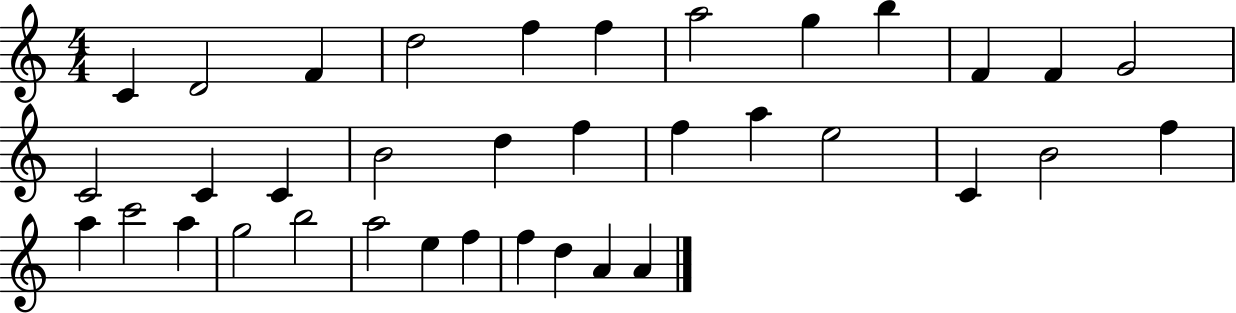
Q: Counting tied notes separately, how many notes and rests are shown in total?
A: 36